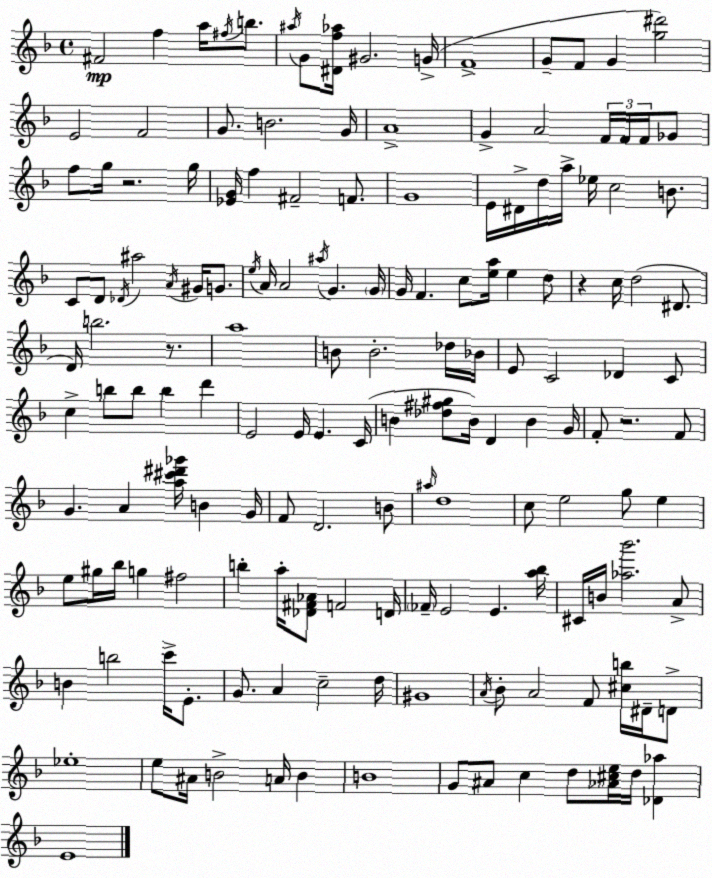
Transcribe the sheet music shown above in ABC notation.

X:1
T:
M:C
L:1/8
K:F
!mp!^F4 =f2 a/2 {/^f/2} =b3/2 | {/^a/2} G [^Df_a]/2 ^G6 (!accent!=G/2 | !accent!F8 | !tenuto!G F G2 [g^d']4) |
E4 F4 | G3/2 =B6 G/2 | !accent!A8 | !accent!G2 A4 (3F/2 F/2 F/2 _G |
f g/2 z6 g/2 | [_EG]/2 f2 !tenuto!^F4 =F3/2 | G8 | E/2 !accent!^D/2 =d/2 !accent!a/2 _e/2 c4 =B3/2 |
C D {/_D/2} ^a4 {/=A/2} ^G/2 =G3/2 | {/e/2} A/2 A4 {/^a/2} G3 G/2 | G/2 F3 c [ea]/2 e2 d | z2 c/2 (d4 ^D3/2 |
D/2) =b6 z3/2 | a8 | =B .=B6 _d/2 _B/2 | E C4 _D2 C |
!accent!c2 =b =b =b2 d'2 | E4 E/2 E3 (C/2 | =B2 [_d^f^g] =B/2) =D2 =B2 =G/2 | .F z6 F |
G3 A2 [a^c'^d'_g']/2 =B2 =G/2 | F D6 =B | {^a/2} d8 | c e4 g e2 |
e ^g/2 b/2 =g2 ^f4 | .=b2 .a/2 [_D^F_A] =F4 =D/2 | !tenuto!_F/2 E4 E3 [ab]/2 | ^C/2 =B/2 [_a_b']6 !accent!=A |
=B2 =b4 !accent!c'/2 .E3/2 | G3/2 A2 !tenuto!c4 d/2 | ^G8 | {/A/2} .B A4 F [^c=b]/2 !tenuto!^D/2 !accent!=D |
._e8 | e ^A/2 !accent!=B4 =A/2 =B2 | =B8 | G ^A c2 d [_A^ce]/2 d/2 [_D_a]2 |
E8 |]